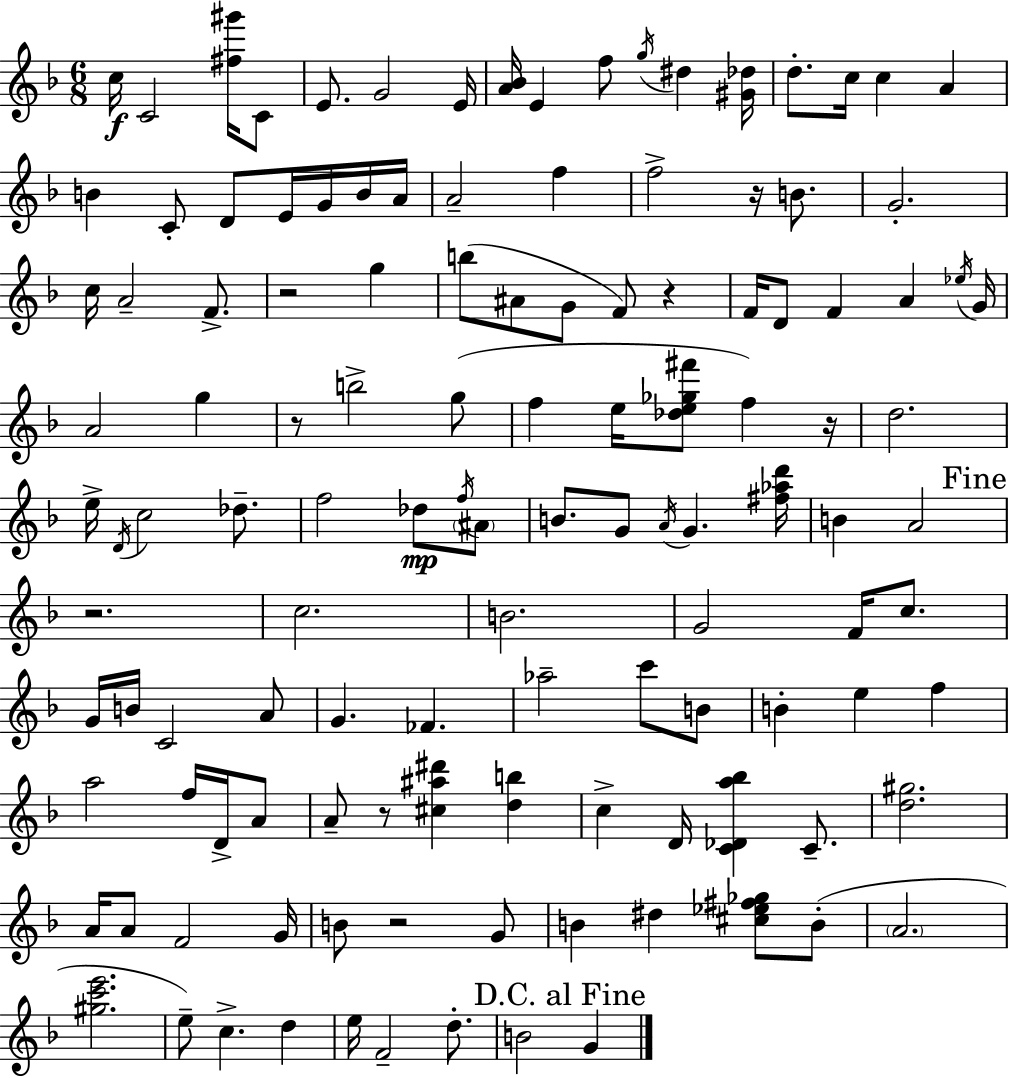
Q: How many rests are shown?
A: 8